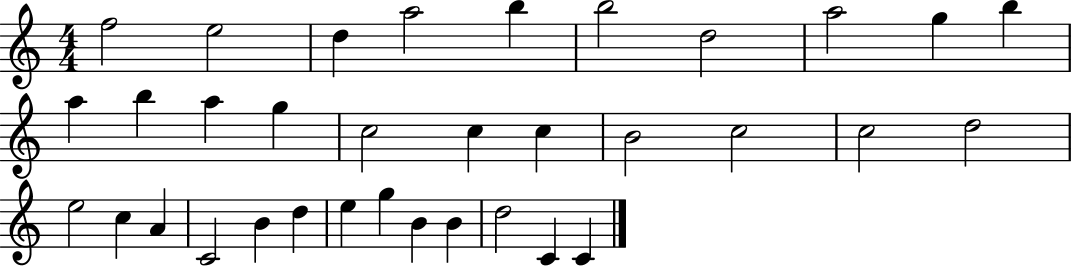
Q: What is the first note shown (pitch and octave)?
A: F5